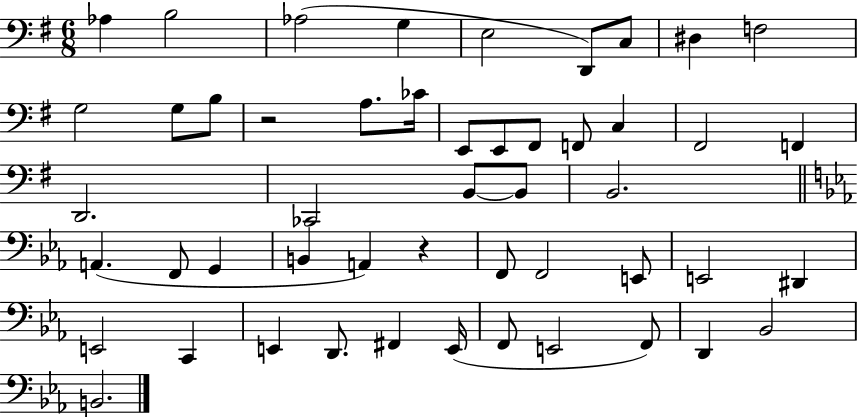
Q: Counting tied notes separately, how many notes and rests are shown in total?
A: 50